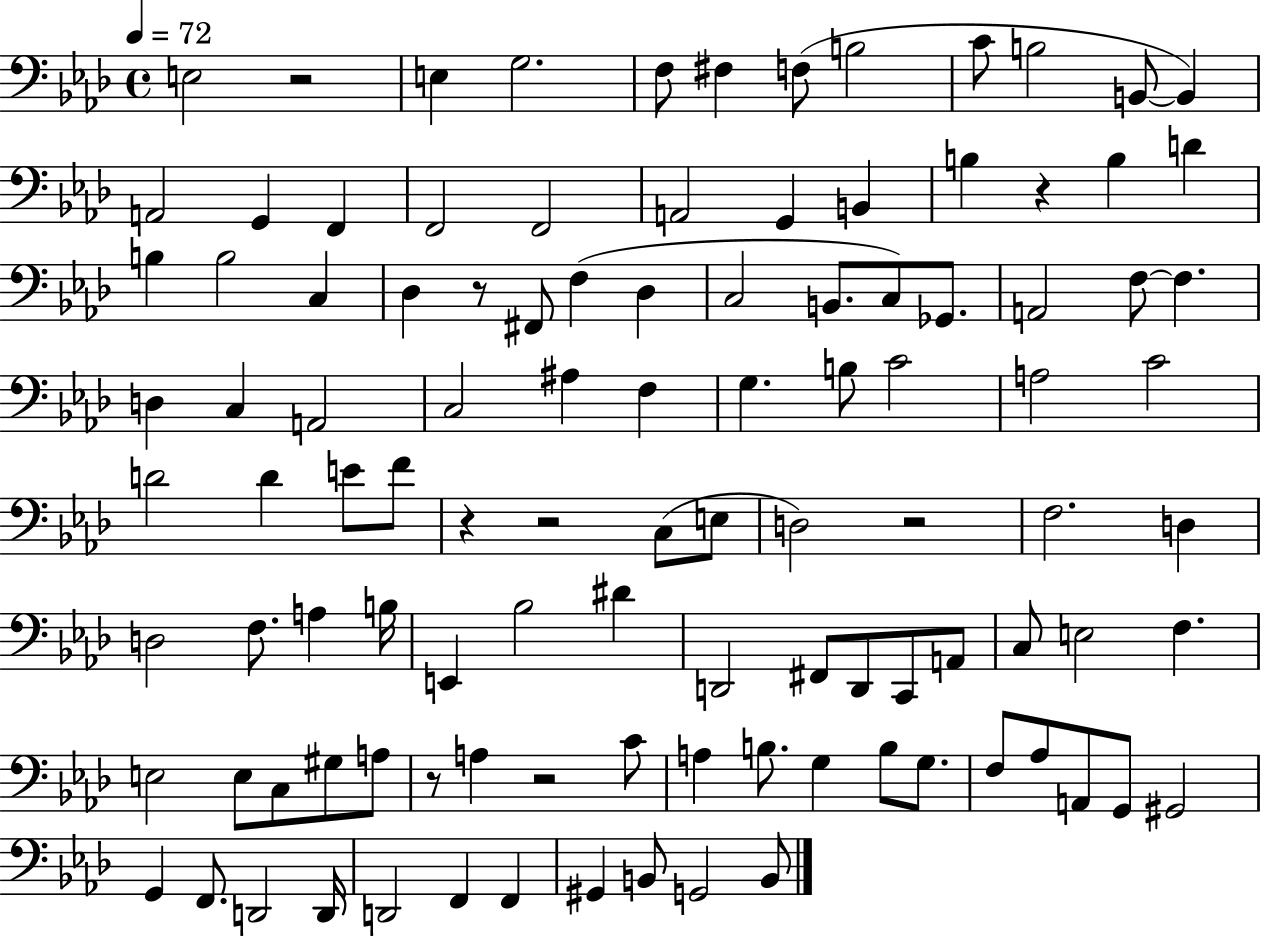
E3/h R/h E3/q G3/h. F3/e F#3/q F3/e B3/h C4/e B3/h B2/e B2/q A2/h G2/q F2/q F2/h F2/h A2/h G2/q B2/q B3/q R/q B3/q D4/q B3/q B3/h C3/q Db3/q R/e F#2/e F3/q Db3/q C3/h B2/e. C3/e Gb2/e. A2/h F3/e F3/q. D3/q C3/q A2/h C3/h A#3/q F3/q G3/q. B3/e C4/h A3/h C4/h D4/h D4/q E4/e F4/e R/q R/h C3/e E3/e D3/h R/h F3/h. D3/q D3/h F3/e. A3/q B3/s E2/q Bb3/h D#4/q D2/h F#2/e D2/e C2/e A2/e C3/e E3/h F3/q. E3/h E3/e C3/e G#3/e A3/e R/e A3/q R/h C4/e A3/q B3/e. G3/q B3/e G3/e. F3/e Ab3/e A2/e G2/e G#2/h G2/q F2/e. D2/h D2/s D2/h F2/q F2/q G#2/q B2/e G2/h B2/e